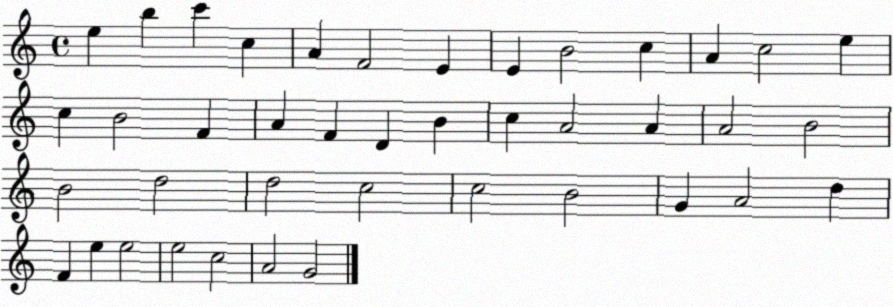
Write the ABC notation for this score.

X:1
T:
M:C
L:1/8
K:C
e2 b2 c'2 c2 | A2 F4 E2 | E2 B4 c2 | A2 c4 e2 |
c2 B4 F2 | A2 F2 D2 B2 | c2 A4 A2 | A4 B4 |
B4 d4 | d4 c4 | c4 B4 | G2 A4 d2 |
F2 e2 e4 | e4 c4 | A4 G4 |]